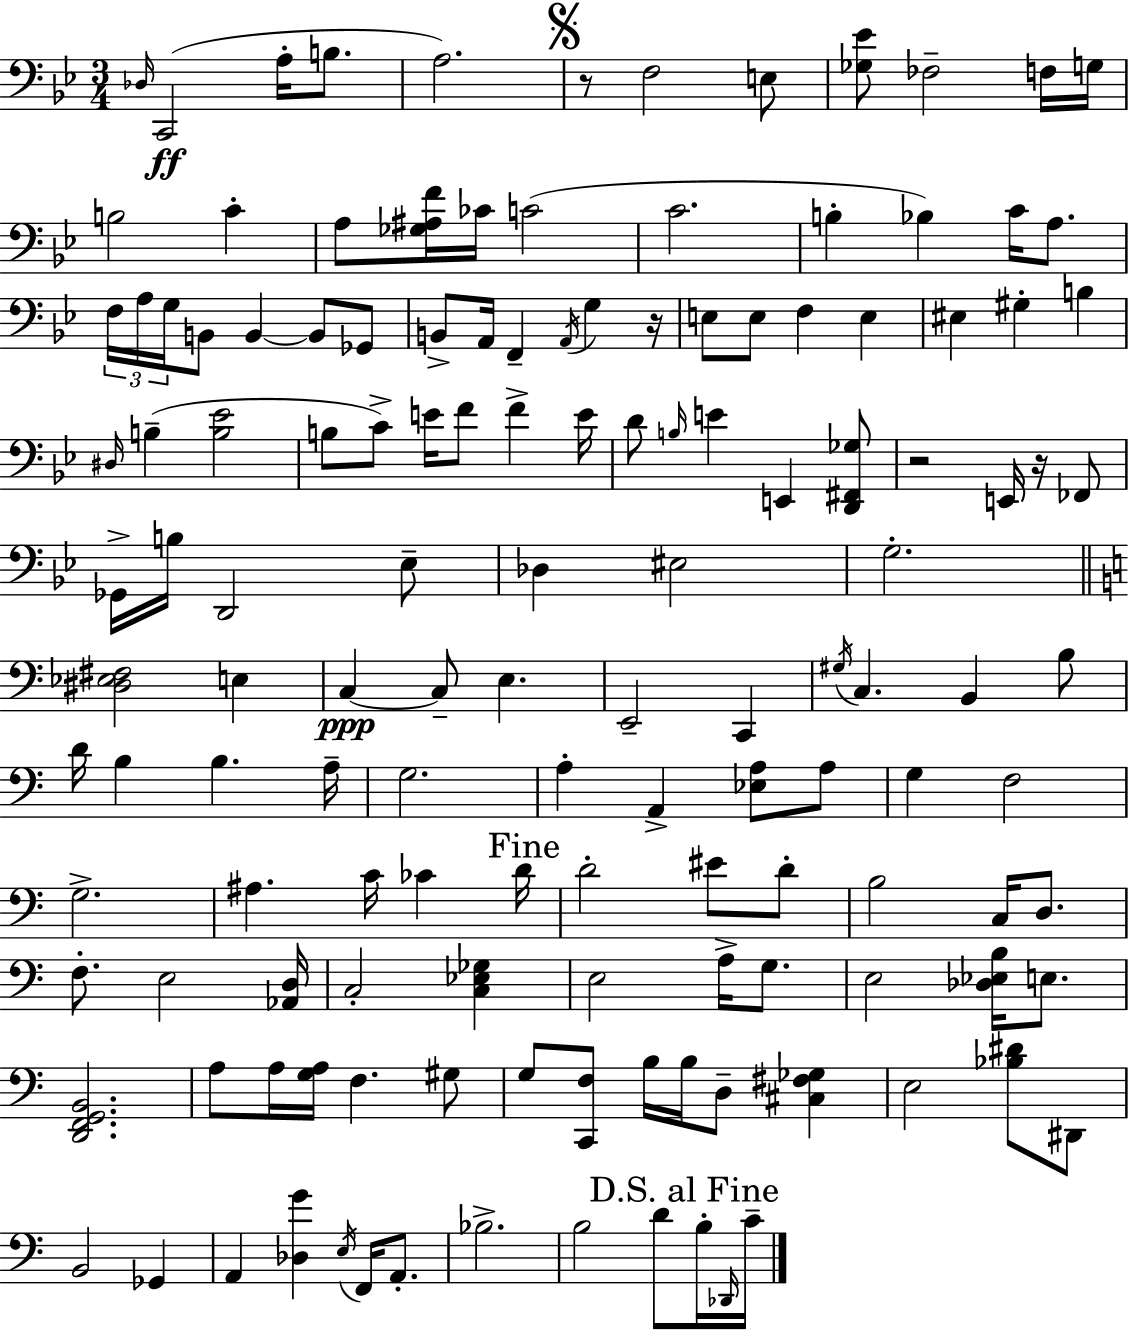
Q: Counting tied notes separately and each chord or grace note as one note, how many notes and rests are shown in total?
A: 140